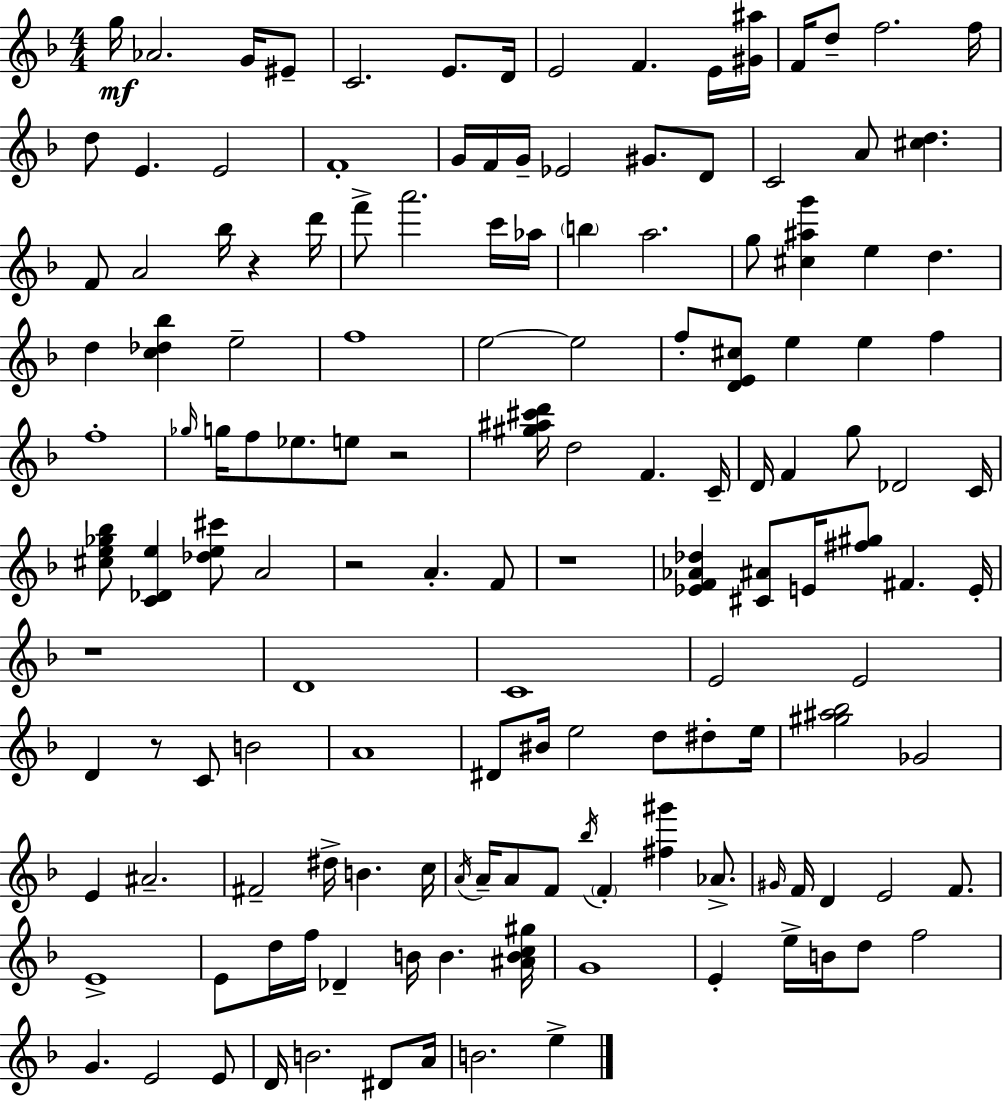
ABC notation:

X:1
T:
M:4/4
L:1/8
K:F
!mf!g/2 _A6 G/2 !tenuto!^E | C6 E3/2 D/2 | E4 F3 E/2 [^G^a]/2 | F/2 !tenuto!d f6 f/2 |
d E3 E4 | .F8 | G/2 F/2 !tenuto!G/2 _E4 ^G3/2 D | C4 A [^cd]3 |
F A4 b/2 z2 d'/2 | !accent!f' a'6 c'/2 _a/2 | =b2 a6 | g [^c^ag']2 e2 d3 |
d2 [c_db]2 !tenuto!e4 | f8 | e4- e4 | .f [DE^c] e2 e2 f2 |
.f8 | {_g/2} =g/2 f _e3/2 =e z4 | [^g^a^c'd']/2 d4 F3 !tenuto!=C/2 | D/2 F2 g _D4 C/2 |
[^ce_gb] [=C_De]2 [_de^c'] A4 | z4 .A3 F | z8 | [_EF_A_d]2 [^C^A] =E/2 [^f^g] ^F3 .=E/2 |
z8 | D8 | C8 | E4 E4 |
D2 z C =B4 | A8 | ^D ^B/2 e4 =d .^d e/2 | [^g^ab]4 _G4 |
E2 !tenuto!^A6 | !tenuto!^F4 !accent!^d/2 =B3 c/2 | {/A/2} !tenuto!A/2 A F {/b/2} .F2 [^f^g']2 !accent!_A3/2 | {^G/2} F/2 D2 E4 F3/2 |
!accent!E8 | E d/2 f/2 !tenuto!_D2 =B/2 =B3 [^A=Bc^g]/2 | G8 | .E2 !accent!e/2 =B/2 d f4 |
G3 E4 E | D/2 =B6 ^D A/2 | =B6 !accent!e2 |]